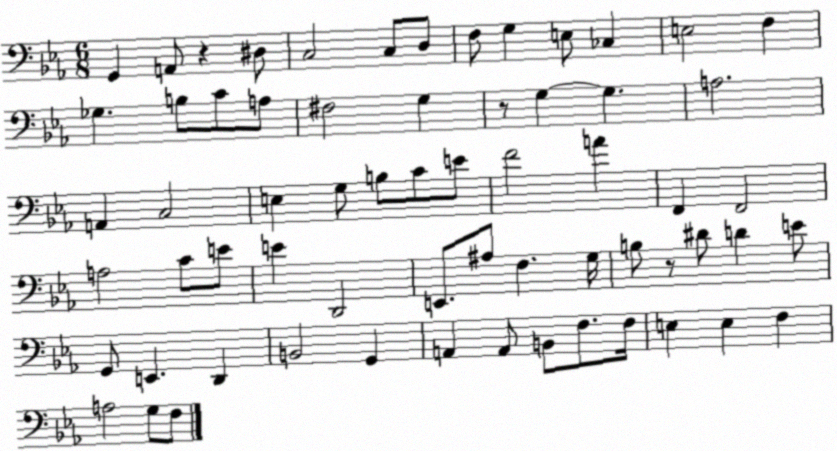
X:1
T:
M:6/8
L:1/8
K:Eb clef=bass
G,,2 =A,, z2 ^D, | C,4 C, D, | F, G,2 =E, _C,2 | =E,4 F,2 |
_G,3 =B, C =A, | ^F,4 G,2 | z G,2- G,3 | =A,6 |
=A,,2 C,4 | =E,2 G, =B, C =E | F4 =A2 | F,,2 F,,4 |
=A,4 C =E | =E2 D,,4 | =E,,3/2 ^A, F,3 G,/2 | =B, z ^D =D2 =E |
G,, =E,,3 D,,2 | =B,,4 G,,2 | =A,,2 =A,, =B,, F,3/2 F,/2 | =E,2 =E,2 F,2 |
=A,4 G, F, |]